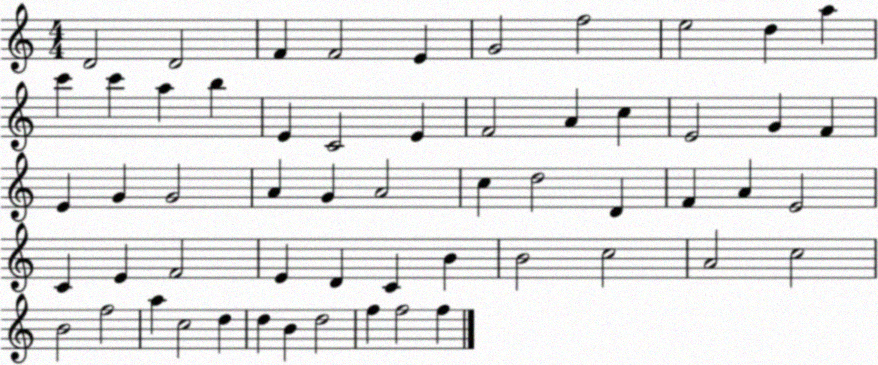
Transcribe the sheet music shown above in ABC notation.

X:1
T:
M:4/4
L:1/8
K:C
D4 D4 | F2 F4 E2 | G4 f4 | e4 d2 a2 |
c'2 c'2 a2 b2 | E2 C4 E2 | F4 A2 c2 | E4 G2 F2 |
E2 G2 G4 | A2 G2 A4 | c2 d4 D2 | F2 A2 E4 |
C2 E2 F4 | E2 D2 C2 B2 | B4 c4 | A4 c4 |
B4 f4 | a2 c4 d2 | d2 B2 d4 | f2 f4 f2 |]